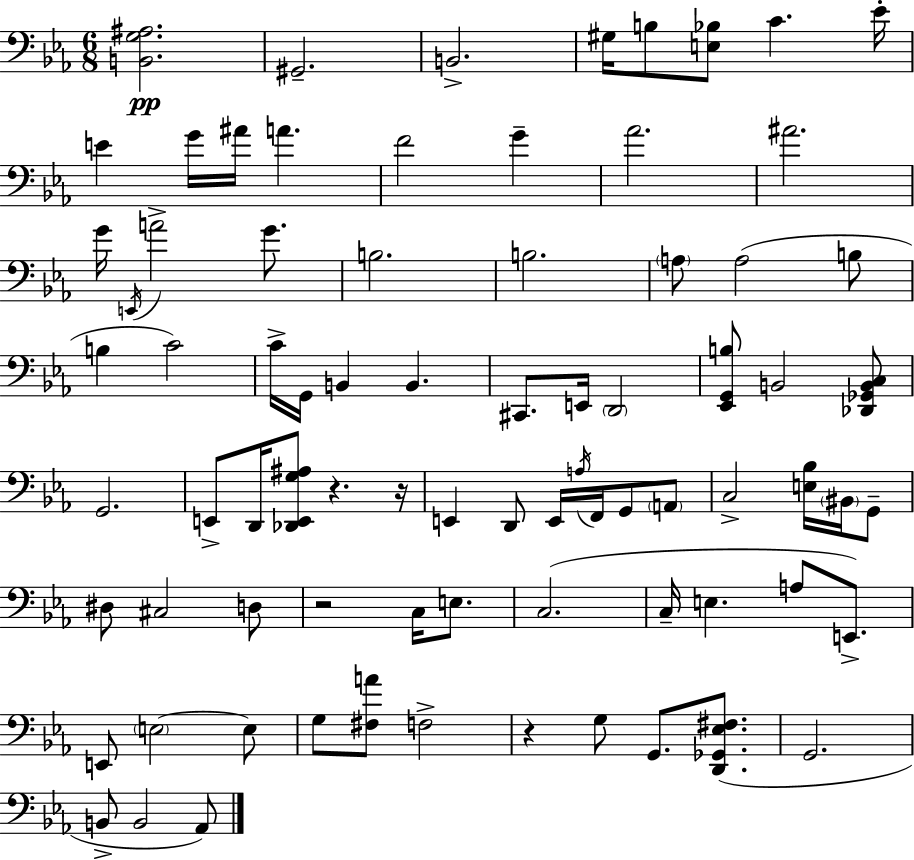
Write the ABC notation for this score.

X:1
T:
M:6/8
L:1/8
K:Eb clef=bass
!pp![=B,,G,^A,]6 | !tenuto!^G,,6 | !accent!=B,,6 | ^G,/2 =B, [=E,_B,] C3 ._E/2 |
=E2 G/2 ^A/2 =A3 | F4 !tenuto!G2 | A6 | ^A6 |
G/2 {/=E,,/2} !accent!=A4 G3/2 | =B,6 | =B,6 | =A, (=A,4 =B, |
=B,2 C4) | !accent!C/2 G,,/2 =B,,2 =B,,3 | ^C,,3/2 =E,,/2 D,,4 | [E,,G,,=B,] =B,,4 [_D,,_G,,=B,,C,] |
G,,6 | !accent!=E,, D,,/2 [_D,,=E,,G,^A,] z3 z/2 | =E,,2 D,, =E,,/2 {/=A,/2} F,,/2 G,, =A,, | !accent!C,4 [=E,B,]/2 ^B,,/2 !tenuto!G,, |
^D, ^C,4 =D, | z4 C,/2 =E,3/2 | (C,6 | !tenuto!C,/2 =E,3 =A, !accent!=E,,3/2) |
=E,, =E,4- =E, | G, [^F,=A] !accent!=F,4 | z2 G, G,,3/2 ([D,,_G,,E,^F,]3/2 | G,,6 |
!accent!=B,, =B,,4 A,,) |]